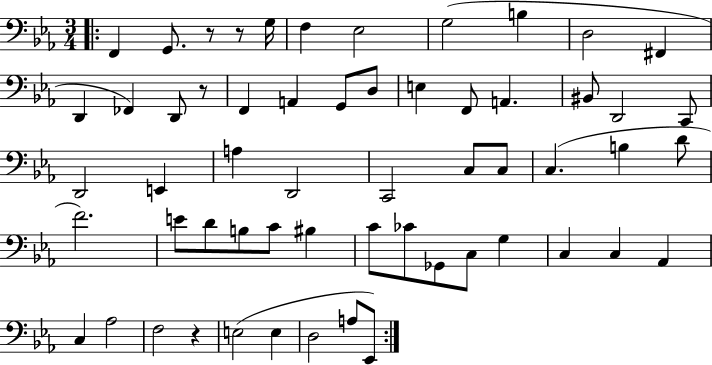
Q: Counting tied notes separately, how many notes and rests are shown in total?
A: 58